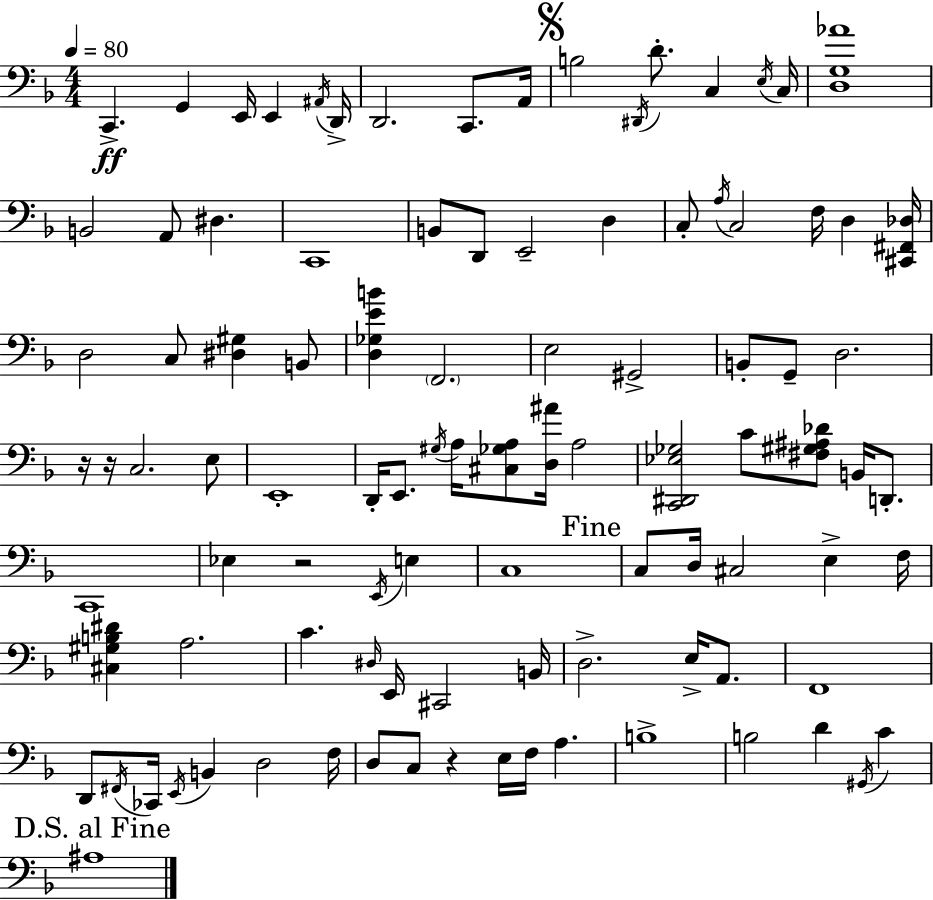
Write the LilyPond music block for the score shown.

{
  \clef bass
  \numericTimeSignature
  \time 4/4
  \key d \minor
  \tempo 4 = 80
  c,4.->\ff g,4 e,16 e,4 \acciaccatura { ais,16 } d,16-> | d,2. c,8. a,16 | \mark \markup { \musicglyph "scripts.segno" } b2 \acciaccatura { dis,16 } d'8.-. c4 \acciaccatura { e16 } c16 | <d g aes'>1 | \break b,2 a,8 dis4. | c,1 | b,8 d,8 e,2-- d4 | c8-. \acciaccatura { a16 } c2 f16 d4 <cis, fis, des>16 | \break d2 c8 <dis gis>4 b,8 | <d ges e' b'>4 \parenthesize f,2. | e2 gis,2-> | b,8-. g,8-- d2. | \break r16 r16 c2. e8 | e,1-. | d,16-. e,8. \acciaccatura { gis16 } a16 <cis ges a>8 <d ais'>16 a2 | <c, dis, ees ges>2 c'8 <fis gis ais des'>8 b,16 d,8.-. | \break c,1 | ees4 r2 \acciaccatura { e,16 } e4 | c1 | \once \override Score.RehearsalMark.break-visibility = #begin-of-line-invisible \once \override Score.RehearsalMark.self-alignment-X = #RIGHT \mark "Fine" c8 d16 cis2 e4-> f16 | \break <cis gis b dis'>4 a2. | c'4. \grace { dis16 } e,16 cis,2 b,16 | d2.-> e16-> a,8. | f,1 | \break d,8 \acciaccatura { fis,16 } ces,16 \acciaccatura { e,16 } b,4 d2 f16 | d8 c8 r4 e16 f16 a4. | b1-> | b2 d'4 \acciaccatura { gis,16 } c'4 | \break ais1 | \once \override Score.RehearsalMark.break-visibility = #begin-of-line-invisible \once \override Score.RehearsalMark.self-alignment-X = #RIGHT \mark "D.S. al Fine" \bar "|."
}